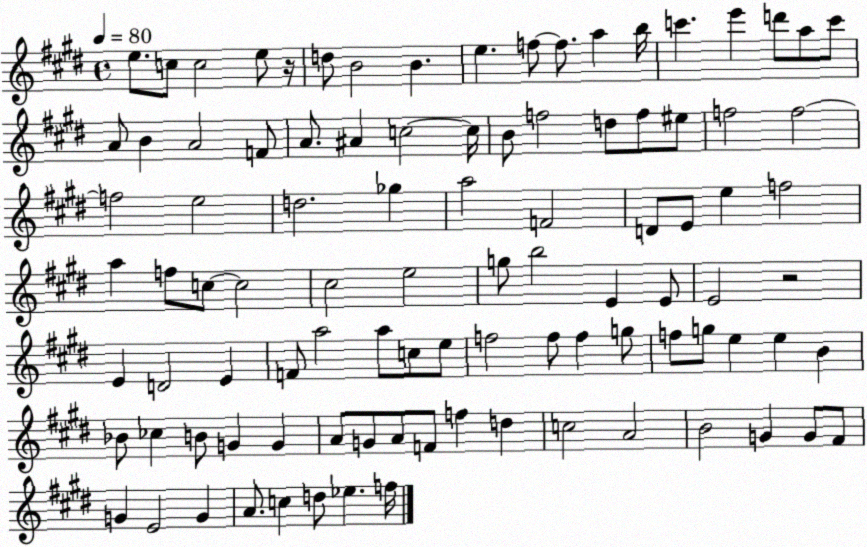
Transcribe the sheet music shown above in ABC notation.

X:1
T:
M:C
L:1/8
Q:1/4=80
K:E
e3/2 =c =c4 e z/2 | =d B4 B3 | e3 =f- =f3/2 a2 b/2 | =c'3 e'2 =d' a =c' |
A B2 A4 =F | A3/2 ^A2 =c4- =c/2 | B =f4 =d =f ^e | =f4 =f4- |
=f4 e4 | =d6 _g2 | a4 =F4 | =D E e2 =f4 |
a2 =f =c- =c4 | c4 e4 | =g b4 E2 E | E4 z4 |
E2 =D4 E2 | =F a4 a =c e | =f4 =f =f2 =g | =f =g e2 e2 B2 |
_B _c2 =B =G2 =G2 | A =G A =F =f2 =d2 | =c4 A4 | B4 =G2 =G F |
=G2 E4 =G2 | A3/2 =c2 =d _e3 =f/2 |]